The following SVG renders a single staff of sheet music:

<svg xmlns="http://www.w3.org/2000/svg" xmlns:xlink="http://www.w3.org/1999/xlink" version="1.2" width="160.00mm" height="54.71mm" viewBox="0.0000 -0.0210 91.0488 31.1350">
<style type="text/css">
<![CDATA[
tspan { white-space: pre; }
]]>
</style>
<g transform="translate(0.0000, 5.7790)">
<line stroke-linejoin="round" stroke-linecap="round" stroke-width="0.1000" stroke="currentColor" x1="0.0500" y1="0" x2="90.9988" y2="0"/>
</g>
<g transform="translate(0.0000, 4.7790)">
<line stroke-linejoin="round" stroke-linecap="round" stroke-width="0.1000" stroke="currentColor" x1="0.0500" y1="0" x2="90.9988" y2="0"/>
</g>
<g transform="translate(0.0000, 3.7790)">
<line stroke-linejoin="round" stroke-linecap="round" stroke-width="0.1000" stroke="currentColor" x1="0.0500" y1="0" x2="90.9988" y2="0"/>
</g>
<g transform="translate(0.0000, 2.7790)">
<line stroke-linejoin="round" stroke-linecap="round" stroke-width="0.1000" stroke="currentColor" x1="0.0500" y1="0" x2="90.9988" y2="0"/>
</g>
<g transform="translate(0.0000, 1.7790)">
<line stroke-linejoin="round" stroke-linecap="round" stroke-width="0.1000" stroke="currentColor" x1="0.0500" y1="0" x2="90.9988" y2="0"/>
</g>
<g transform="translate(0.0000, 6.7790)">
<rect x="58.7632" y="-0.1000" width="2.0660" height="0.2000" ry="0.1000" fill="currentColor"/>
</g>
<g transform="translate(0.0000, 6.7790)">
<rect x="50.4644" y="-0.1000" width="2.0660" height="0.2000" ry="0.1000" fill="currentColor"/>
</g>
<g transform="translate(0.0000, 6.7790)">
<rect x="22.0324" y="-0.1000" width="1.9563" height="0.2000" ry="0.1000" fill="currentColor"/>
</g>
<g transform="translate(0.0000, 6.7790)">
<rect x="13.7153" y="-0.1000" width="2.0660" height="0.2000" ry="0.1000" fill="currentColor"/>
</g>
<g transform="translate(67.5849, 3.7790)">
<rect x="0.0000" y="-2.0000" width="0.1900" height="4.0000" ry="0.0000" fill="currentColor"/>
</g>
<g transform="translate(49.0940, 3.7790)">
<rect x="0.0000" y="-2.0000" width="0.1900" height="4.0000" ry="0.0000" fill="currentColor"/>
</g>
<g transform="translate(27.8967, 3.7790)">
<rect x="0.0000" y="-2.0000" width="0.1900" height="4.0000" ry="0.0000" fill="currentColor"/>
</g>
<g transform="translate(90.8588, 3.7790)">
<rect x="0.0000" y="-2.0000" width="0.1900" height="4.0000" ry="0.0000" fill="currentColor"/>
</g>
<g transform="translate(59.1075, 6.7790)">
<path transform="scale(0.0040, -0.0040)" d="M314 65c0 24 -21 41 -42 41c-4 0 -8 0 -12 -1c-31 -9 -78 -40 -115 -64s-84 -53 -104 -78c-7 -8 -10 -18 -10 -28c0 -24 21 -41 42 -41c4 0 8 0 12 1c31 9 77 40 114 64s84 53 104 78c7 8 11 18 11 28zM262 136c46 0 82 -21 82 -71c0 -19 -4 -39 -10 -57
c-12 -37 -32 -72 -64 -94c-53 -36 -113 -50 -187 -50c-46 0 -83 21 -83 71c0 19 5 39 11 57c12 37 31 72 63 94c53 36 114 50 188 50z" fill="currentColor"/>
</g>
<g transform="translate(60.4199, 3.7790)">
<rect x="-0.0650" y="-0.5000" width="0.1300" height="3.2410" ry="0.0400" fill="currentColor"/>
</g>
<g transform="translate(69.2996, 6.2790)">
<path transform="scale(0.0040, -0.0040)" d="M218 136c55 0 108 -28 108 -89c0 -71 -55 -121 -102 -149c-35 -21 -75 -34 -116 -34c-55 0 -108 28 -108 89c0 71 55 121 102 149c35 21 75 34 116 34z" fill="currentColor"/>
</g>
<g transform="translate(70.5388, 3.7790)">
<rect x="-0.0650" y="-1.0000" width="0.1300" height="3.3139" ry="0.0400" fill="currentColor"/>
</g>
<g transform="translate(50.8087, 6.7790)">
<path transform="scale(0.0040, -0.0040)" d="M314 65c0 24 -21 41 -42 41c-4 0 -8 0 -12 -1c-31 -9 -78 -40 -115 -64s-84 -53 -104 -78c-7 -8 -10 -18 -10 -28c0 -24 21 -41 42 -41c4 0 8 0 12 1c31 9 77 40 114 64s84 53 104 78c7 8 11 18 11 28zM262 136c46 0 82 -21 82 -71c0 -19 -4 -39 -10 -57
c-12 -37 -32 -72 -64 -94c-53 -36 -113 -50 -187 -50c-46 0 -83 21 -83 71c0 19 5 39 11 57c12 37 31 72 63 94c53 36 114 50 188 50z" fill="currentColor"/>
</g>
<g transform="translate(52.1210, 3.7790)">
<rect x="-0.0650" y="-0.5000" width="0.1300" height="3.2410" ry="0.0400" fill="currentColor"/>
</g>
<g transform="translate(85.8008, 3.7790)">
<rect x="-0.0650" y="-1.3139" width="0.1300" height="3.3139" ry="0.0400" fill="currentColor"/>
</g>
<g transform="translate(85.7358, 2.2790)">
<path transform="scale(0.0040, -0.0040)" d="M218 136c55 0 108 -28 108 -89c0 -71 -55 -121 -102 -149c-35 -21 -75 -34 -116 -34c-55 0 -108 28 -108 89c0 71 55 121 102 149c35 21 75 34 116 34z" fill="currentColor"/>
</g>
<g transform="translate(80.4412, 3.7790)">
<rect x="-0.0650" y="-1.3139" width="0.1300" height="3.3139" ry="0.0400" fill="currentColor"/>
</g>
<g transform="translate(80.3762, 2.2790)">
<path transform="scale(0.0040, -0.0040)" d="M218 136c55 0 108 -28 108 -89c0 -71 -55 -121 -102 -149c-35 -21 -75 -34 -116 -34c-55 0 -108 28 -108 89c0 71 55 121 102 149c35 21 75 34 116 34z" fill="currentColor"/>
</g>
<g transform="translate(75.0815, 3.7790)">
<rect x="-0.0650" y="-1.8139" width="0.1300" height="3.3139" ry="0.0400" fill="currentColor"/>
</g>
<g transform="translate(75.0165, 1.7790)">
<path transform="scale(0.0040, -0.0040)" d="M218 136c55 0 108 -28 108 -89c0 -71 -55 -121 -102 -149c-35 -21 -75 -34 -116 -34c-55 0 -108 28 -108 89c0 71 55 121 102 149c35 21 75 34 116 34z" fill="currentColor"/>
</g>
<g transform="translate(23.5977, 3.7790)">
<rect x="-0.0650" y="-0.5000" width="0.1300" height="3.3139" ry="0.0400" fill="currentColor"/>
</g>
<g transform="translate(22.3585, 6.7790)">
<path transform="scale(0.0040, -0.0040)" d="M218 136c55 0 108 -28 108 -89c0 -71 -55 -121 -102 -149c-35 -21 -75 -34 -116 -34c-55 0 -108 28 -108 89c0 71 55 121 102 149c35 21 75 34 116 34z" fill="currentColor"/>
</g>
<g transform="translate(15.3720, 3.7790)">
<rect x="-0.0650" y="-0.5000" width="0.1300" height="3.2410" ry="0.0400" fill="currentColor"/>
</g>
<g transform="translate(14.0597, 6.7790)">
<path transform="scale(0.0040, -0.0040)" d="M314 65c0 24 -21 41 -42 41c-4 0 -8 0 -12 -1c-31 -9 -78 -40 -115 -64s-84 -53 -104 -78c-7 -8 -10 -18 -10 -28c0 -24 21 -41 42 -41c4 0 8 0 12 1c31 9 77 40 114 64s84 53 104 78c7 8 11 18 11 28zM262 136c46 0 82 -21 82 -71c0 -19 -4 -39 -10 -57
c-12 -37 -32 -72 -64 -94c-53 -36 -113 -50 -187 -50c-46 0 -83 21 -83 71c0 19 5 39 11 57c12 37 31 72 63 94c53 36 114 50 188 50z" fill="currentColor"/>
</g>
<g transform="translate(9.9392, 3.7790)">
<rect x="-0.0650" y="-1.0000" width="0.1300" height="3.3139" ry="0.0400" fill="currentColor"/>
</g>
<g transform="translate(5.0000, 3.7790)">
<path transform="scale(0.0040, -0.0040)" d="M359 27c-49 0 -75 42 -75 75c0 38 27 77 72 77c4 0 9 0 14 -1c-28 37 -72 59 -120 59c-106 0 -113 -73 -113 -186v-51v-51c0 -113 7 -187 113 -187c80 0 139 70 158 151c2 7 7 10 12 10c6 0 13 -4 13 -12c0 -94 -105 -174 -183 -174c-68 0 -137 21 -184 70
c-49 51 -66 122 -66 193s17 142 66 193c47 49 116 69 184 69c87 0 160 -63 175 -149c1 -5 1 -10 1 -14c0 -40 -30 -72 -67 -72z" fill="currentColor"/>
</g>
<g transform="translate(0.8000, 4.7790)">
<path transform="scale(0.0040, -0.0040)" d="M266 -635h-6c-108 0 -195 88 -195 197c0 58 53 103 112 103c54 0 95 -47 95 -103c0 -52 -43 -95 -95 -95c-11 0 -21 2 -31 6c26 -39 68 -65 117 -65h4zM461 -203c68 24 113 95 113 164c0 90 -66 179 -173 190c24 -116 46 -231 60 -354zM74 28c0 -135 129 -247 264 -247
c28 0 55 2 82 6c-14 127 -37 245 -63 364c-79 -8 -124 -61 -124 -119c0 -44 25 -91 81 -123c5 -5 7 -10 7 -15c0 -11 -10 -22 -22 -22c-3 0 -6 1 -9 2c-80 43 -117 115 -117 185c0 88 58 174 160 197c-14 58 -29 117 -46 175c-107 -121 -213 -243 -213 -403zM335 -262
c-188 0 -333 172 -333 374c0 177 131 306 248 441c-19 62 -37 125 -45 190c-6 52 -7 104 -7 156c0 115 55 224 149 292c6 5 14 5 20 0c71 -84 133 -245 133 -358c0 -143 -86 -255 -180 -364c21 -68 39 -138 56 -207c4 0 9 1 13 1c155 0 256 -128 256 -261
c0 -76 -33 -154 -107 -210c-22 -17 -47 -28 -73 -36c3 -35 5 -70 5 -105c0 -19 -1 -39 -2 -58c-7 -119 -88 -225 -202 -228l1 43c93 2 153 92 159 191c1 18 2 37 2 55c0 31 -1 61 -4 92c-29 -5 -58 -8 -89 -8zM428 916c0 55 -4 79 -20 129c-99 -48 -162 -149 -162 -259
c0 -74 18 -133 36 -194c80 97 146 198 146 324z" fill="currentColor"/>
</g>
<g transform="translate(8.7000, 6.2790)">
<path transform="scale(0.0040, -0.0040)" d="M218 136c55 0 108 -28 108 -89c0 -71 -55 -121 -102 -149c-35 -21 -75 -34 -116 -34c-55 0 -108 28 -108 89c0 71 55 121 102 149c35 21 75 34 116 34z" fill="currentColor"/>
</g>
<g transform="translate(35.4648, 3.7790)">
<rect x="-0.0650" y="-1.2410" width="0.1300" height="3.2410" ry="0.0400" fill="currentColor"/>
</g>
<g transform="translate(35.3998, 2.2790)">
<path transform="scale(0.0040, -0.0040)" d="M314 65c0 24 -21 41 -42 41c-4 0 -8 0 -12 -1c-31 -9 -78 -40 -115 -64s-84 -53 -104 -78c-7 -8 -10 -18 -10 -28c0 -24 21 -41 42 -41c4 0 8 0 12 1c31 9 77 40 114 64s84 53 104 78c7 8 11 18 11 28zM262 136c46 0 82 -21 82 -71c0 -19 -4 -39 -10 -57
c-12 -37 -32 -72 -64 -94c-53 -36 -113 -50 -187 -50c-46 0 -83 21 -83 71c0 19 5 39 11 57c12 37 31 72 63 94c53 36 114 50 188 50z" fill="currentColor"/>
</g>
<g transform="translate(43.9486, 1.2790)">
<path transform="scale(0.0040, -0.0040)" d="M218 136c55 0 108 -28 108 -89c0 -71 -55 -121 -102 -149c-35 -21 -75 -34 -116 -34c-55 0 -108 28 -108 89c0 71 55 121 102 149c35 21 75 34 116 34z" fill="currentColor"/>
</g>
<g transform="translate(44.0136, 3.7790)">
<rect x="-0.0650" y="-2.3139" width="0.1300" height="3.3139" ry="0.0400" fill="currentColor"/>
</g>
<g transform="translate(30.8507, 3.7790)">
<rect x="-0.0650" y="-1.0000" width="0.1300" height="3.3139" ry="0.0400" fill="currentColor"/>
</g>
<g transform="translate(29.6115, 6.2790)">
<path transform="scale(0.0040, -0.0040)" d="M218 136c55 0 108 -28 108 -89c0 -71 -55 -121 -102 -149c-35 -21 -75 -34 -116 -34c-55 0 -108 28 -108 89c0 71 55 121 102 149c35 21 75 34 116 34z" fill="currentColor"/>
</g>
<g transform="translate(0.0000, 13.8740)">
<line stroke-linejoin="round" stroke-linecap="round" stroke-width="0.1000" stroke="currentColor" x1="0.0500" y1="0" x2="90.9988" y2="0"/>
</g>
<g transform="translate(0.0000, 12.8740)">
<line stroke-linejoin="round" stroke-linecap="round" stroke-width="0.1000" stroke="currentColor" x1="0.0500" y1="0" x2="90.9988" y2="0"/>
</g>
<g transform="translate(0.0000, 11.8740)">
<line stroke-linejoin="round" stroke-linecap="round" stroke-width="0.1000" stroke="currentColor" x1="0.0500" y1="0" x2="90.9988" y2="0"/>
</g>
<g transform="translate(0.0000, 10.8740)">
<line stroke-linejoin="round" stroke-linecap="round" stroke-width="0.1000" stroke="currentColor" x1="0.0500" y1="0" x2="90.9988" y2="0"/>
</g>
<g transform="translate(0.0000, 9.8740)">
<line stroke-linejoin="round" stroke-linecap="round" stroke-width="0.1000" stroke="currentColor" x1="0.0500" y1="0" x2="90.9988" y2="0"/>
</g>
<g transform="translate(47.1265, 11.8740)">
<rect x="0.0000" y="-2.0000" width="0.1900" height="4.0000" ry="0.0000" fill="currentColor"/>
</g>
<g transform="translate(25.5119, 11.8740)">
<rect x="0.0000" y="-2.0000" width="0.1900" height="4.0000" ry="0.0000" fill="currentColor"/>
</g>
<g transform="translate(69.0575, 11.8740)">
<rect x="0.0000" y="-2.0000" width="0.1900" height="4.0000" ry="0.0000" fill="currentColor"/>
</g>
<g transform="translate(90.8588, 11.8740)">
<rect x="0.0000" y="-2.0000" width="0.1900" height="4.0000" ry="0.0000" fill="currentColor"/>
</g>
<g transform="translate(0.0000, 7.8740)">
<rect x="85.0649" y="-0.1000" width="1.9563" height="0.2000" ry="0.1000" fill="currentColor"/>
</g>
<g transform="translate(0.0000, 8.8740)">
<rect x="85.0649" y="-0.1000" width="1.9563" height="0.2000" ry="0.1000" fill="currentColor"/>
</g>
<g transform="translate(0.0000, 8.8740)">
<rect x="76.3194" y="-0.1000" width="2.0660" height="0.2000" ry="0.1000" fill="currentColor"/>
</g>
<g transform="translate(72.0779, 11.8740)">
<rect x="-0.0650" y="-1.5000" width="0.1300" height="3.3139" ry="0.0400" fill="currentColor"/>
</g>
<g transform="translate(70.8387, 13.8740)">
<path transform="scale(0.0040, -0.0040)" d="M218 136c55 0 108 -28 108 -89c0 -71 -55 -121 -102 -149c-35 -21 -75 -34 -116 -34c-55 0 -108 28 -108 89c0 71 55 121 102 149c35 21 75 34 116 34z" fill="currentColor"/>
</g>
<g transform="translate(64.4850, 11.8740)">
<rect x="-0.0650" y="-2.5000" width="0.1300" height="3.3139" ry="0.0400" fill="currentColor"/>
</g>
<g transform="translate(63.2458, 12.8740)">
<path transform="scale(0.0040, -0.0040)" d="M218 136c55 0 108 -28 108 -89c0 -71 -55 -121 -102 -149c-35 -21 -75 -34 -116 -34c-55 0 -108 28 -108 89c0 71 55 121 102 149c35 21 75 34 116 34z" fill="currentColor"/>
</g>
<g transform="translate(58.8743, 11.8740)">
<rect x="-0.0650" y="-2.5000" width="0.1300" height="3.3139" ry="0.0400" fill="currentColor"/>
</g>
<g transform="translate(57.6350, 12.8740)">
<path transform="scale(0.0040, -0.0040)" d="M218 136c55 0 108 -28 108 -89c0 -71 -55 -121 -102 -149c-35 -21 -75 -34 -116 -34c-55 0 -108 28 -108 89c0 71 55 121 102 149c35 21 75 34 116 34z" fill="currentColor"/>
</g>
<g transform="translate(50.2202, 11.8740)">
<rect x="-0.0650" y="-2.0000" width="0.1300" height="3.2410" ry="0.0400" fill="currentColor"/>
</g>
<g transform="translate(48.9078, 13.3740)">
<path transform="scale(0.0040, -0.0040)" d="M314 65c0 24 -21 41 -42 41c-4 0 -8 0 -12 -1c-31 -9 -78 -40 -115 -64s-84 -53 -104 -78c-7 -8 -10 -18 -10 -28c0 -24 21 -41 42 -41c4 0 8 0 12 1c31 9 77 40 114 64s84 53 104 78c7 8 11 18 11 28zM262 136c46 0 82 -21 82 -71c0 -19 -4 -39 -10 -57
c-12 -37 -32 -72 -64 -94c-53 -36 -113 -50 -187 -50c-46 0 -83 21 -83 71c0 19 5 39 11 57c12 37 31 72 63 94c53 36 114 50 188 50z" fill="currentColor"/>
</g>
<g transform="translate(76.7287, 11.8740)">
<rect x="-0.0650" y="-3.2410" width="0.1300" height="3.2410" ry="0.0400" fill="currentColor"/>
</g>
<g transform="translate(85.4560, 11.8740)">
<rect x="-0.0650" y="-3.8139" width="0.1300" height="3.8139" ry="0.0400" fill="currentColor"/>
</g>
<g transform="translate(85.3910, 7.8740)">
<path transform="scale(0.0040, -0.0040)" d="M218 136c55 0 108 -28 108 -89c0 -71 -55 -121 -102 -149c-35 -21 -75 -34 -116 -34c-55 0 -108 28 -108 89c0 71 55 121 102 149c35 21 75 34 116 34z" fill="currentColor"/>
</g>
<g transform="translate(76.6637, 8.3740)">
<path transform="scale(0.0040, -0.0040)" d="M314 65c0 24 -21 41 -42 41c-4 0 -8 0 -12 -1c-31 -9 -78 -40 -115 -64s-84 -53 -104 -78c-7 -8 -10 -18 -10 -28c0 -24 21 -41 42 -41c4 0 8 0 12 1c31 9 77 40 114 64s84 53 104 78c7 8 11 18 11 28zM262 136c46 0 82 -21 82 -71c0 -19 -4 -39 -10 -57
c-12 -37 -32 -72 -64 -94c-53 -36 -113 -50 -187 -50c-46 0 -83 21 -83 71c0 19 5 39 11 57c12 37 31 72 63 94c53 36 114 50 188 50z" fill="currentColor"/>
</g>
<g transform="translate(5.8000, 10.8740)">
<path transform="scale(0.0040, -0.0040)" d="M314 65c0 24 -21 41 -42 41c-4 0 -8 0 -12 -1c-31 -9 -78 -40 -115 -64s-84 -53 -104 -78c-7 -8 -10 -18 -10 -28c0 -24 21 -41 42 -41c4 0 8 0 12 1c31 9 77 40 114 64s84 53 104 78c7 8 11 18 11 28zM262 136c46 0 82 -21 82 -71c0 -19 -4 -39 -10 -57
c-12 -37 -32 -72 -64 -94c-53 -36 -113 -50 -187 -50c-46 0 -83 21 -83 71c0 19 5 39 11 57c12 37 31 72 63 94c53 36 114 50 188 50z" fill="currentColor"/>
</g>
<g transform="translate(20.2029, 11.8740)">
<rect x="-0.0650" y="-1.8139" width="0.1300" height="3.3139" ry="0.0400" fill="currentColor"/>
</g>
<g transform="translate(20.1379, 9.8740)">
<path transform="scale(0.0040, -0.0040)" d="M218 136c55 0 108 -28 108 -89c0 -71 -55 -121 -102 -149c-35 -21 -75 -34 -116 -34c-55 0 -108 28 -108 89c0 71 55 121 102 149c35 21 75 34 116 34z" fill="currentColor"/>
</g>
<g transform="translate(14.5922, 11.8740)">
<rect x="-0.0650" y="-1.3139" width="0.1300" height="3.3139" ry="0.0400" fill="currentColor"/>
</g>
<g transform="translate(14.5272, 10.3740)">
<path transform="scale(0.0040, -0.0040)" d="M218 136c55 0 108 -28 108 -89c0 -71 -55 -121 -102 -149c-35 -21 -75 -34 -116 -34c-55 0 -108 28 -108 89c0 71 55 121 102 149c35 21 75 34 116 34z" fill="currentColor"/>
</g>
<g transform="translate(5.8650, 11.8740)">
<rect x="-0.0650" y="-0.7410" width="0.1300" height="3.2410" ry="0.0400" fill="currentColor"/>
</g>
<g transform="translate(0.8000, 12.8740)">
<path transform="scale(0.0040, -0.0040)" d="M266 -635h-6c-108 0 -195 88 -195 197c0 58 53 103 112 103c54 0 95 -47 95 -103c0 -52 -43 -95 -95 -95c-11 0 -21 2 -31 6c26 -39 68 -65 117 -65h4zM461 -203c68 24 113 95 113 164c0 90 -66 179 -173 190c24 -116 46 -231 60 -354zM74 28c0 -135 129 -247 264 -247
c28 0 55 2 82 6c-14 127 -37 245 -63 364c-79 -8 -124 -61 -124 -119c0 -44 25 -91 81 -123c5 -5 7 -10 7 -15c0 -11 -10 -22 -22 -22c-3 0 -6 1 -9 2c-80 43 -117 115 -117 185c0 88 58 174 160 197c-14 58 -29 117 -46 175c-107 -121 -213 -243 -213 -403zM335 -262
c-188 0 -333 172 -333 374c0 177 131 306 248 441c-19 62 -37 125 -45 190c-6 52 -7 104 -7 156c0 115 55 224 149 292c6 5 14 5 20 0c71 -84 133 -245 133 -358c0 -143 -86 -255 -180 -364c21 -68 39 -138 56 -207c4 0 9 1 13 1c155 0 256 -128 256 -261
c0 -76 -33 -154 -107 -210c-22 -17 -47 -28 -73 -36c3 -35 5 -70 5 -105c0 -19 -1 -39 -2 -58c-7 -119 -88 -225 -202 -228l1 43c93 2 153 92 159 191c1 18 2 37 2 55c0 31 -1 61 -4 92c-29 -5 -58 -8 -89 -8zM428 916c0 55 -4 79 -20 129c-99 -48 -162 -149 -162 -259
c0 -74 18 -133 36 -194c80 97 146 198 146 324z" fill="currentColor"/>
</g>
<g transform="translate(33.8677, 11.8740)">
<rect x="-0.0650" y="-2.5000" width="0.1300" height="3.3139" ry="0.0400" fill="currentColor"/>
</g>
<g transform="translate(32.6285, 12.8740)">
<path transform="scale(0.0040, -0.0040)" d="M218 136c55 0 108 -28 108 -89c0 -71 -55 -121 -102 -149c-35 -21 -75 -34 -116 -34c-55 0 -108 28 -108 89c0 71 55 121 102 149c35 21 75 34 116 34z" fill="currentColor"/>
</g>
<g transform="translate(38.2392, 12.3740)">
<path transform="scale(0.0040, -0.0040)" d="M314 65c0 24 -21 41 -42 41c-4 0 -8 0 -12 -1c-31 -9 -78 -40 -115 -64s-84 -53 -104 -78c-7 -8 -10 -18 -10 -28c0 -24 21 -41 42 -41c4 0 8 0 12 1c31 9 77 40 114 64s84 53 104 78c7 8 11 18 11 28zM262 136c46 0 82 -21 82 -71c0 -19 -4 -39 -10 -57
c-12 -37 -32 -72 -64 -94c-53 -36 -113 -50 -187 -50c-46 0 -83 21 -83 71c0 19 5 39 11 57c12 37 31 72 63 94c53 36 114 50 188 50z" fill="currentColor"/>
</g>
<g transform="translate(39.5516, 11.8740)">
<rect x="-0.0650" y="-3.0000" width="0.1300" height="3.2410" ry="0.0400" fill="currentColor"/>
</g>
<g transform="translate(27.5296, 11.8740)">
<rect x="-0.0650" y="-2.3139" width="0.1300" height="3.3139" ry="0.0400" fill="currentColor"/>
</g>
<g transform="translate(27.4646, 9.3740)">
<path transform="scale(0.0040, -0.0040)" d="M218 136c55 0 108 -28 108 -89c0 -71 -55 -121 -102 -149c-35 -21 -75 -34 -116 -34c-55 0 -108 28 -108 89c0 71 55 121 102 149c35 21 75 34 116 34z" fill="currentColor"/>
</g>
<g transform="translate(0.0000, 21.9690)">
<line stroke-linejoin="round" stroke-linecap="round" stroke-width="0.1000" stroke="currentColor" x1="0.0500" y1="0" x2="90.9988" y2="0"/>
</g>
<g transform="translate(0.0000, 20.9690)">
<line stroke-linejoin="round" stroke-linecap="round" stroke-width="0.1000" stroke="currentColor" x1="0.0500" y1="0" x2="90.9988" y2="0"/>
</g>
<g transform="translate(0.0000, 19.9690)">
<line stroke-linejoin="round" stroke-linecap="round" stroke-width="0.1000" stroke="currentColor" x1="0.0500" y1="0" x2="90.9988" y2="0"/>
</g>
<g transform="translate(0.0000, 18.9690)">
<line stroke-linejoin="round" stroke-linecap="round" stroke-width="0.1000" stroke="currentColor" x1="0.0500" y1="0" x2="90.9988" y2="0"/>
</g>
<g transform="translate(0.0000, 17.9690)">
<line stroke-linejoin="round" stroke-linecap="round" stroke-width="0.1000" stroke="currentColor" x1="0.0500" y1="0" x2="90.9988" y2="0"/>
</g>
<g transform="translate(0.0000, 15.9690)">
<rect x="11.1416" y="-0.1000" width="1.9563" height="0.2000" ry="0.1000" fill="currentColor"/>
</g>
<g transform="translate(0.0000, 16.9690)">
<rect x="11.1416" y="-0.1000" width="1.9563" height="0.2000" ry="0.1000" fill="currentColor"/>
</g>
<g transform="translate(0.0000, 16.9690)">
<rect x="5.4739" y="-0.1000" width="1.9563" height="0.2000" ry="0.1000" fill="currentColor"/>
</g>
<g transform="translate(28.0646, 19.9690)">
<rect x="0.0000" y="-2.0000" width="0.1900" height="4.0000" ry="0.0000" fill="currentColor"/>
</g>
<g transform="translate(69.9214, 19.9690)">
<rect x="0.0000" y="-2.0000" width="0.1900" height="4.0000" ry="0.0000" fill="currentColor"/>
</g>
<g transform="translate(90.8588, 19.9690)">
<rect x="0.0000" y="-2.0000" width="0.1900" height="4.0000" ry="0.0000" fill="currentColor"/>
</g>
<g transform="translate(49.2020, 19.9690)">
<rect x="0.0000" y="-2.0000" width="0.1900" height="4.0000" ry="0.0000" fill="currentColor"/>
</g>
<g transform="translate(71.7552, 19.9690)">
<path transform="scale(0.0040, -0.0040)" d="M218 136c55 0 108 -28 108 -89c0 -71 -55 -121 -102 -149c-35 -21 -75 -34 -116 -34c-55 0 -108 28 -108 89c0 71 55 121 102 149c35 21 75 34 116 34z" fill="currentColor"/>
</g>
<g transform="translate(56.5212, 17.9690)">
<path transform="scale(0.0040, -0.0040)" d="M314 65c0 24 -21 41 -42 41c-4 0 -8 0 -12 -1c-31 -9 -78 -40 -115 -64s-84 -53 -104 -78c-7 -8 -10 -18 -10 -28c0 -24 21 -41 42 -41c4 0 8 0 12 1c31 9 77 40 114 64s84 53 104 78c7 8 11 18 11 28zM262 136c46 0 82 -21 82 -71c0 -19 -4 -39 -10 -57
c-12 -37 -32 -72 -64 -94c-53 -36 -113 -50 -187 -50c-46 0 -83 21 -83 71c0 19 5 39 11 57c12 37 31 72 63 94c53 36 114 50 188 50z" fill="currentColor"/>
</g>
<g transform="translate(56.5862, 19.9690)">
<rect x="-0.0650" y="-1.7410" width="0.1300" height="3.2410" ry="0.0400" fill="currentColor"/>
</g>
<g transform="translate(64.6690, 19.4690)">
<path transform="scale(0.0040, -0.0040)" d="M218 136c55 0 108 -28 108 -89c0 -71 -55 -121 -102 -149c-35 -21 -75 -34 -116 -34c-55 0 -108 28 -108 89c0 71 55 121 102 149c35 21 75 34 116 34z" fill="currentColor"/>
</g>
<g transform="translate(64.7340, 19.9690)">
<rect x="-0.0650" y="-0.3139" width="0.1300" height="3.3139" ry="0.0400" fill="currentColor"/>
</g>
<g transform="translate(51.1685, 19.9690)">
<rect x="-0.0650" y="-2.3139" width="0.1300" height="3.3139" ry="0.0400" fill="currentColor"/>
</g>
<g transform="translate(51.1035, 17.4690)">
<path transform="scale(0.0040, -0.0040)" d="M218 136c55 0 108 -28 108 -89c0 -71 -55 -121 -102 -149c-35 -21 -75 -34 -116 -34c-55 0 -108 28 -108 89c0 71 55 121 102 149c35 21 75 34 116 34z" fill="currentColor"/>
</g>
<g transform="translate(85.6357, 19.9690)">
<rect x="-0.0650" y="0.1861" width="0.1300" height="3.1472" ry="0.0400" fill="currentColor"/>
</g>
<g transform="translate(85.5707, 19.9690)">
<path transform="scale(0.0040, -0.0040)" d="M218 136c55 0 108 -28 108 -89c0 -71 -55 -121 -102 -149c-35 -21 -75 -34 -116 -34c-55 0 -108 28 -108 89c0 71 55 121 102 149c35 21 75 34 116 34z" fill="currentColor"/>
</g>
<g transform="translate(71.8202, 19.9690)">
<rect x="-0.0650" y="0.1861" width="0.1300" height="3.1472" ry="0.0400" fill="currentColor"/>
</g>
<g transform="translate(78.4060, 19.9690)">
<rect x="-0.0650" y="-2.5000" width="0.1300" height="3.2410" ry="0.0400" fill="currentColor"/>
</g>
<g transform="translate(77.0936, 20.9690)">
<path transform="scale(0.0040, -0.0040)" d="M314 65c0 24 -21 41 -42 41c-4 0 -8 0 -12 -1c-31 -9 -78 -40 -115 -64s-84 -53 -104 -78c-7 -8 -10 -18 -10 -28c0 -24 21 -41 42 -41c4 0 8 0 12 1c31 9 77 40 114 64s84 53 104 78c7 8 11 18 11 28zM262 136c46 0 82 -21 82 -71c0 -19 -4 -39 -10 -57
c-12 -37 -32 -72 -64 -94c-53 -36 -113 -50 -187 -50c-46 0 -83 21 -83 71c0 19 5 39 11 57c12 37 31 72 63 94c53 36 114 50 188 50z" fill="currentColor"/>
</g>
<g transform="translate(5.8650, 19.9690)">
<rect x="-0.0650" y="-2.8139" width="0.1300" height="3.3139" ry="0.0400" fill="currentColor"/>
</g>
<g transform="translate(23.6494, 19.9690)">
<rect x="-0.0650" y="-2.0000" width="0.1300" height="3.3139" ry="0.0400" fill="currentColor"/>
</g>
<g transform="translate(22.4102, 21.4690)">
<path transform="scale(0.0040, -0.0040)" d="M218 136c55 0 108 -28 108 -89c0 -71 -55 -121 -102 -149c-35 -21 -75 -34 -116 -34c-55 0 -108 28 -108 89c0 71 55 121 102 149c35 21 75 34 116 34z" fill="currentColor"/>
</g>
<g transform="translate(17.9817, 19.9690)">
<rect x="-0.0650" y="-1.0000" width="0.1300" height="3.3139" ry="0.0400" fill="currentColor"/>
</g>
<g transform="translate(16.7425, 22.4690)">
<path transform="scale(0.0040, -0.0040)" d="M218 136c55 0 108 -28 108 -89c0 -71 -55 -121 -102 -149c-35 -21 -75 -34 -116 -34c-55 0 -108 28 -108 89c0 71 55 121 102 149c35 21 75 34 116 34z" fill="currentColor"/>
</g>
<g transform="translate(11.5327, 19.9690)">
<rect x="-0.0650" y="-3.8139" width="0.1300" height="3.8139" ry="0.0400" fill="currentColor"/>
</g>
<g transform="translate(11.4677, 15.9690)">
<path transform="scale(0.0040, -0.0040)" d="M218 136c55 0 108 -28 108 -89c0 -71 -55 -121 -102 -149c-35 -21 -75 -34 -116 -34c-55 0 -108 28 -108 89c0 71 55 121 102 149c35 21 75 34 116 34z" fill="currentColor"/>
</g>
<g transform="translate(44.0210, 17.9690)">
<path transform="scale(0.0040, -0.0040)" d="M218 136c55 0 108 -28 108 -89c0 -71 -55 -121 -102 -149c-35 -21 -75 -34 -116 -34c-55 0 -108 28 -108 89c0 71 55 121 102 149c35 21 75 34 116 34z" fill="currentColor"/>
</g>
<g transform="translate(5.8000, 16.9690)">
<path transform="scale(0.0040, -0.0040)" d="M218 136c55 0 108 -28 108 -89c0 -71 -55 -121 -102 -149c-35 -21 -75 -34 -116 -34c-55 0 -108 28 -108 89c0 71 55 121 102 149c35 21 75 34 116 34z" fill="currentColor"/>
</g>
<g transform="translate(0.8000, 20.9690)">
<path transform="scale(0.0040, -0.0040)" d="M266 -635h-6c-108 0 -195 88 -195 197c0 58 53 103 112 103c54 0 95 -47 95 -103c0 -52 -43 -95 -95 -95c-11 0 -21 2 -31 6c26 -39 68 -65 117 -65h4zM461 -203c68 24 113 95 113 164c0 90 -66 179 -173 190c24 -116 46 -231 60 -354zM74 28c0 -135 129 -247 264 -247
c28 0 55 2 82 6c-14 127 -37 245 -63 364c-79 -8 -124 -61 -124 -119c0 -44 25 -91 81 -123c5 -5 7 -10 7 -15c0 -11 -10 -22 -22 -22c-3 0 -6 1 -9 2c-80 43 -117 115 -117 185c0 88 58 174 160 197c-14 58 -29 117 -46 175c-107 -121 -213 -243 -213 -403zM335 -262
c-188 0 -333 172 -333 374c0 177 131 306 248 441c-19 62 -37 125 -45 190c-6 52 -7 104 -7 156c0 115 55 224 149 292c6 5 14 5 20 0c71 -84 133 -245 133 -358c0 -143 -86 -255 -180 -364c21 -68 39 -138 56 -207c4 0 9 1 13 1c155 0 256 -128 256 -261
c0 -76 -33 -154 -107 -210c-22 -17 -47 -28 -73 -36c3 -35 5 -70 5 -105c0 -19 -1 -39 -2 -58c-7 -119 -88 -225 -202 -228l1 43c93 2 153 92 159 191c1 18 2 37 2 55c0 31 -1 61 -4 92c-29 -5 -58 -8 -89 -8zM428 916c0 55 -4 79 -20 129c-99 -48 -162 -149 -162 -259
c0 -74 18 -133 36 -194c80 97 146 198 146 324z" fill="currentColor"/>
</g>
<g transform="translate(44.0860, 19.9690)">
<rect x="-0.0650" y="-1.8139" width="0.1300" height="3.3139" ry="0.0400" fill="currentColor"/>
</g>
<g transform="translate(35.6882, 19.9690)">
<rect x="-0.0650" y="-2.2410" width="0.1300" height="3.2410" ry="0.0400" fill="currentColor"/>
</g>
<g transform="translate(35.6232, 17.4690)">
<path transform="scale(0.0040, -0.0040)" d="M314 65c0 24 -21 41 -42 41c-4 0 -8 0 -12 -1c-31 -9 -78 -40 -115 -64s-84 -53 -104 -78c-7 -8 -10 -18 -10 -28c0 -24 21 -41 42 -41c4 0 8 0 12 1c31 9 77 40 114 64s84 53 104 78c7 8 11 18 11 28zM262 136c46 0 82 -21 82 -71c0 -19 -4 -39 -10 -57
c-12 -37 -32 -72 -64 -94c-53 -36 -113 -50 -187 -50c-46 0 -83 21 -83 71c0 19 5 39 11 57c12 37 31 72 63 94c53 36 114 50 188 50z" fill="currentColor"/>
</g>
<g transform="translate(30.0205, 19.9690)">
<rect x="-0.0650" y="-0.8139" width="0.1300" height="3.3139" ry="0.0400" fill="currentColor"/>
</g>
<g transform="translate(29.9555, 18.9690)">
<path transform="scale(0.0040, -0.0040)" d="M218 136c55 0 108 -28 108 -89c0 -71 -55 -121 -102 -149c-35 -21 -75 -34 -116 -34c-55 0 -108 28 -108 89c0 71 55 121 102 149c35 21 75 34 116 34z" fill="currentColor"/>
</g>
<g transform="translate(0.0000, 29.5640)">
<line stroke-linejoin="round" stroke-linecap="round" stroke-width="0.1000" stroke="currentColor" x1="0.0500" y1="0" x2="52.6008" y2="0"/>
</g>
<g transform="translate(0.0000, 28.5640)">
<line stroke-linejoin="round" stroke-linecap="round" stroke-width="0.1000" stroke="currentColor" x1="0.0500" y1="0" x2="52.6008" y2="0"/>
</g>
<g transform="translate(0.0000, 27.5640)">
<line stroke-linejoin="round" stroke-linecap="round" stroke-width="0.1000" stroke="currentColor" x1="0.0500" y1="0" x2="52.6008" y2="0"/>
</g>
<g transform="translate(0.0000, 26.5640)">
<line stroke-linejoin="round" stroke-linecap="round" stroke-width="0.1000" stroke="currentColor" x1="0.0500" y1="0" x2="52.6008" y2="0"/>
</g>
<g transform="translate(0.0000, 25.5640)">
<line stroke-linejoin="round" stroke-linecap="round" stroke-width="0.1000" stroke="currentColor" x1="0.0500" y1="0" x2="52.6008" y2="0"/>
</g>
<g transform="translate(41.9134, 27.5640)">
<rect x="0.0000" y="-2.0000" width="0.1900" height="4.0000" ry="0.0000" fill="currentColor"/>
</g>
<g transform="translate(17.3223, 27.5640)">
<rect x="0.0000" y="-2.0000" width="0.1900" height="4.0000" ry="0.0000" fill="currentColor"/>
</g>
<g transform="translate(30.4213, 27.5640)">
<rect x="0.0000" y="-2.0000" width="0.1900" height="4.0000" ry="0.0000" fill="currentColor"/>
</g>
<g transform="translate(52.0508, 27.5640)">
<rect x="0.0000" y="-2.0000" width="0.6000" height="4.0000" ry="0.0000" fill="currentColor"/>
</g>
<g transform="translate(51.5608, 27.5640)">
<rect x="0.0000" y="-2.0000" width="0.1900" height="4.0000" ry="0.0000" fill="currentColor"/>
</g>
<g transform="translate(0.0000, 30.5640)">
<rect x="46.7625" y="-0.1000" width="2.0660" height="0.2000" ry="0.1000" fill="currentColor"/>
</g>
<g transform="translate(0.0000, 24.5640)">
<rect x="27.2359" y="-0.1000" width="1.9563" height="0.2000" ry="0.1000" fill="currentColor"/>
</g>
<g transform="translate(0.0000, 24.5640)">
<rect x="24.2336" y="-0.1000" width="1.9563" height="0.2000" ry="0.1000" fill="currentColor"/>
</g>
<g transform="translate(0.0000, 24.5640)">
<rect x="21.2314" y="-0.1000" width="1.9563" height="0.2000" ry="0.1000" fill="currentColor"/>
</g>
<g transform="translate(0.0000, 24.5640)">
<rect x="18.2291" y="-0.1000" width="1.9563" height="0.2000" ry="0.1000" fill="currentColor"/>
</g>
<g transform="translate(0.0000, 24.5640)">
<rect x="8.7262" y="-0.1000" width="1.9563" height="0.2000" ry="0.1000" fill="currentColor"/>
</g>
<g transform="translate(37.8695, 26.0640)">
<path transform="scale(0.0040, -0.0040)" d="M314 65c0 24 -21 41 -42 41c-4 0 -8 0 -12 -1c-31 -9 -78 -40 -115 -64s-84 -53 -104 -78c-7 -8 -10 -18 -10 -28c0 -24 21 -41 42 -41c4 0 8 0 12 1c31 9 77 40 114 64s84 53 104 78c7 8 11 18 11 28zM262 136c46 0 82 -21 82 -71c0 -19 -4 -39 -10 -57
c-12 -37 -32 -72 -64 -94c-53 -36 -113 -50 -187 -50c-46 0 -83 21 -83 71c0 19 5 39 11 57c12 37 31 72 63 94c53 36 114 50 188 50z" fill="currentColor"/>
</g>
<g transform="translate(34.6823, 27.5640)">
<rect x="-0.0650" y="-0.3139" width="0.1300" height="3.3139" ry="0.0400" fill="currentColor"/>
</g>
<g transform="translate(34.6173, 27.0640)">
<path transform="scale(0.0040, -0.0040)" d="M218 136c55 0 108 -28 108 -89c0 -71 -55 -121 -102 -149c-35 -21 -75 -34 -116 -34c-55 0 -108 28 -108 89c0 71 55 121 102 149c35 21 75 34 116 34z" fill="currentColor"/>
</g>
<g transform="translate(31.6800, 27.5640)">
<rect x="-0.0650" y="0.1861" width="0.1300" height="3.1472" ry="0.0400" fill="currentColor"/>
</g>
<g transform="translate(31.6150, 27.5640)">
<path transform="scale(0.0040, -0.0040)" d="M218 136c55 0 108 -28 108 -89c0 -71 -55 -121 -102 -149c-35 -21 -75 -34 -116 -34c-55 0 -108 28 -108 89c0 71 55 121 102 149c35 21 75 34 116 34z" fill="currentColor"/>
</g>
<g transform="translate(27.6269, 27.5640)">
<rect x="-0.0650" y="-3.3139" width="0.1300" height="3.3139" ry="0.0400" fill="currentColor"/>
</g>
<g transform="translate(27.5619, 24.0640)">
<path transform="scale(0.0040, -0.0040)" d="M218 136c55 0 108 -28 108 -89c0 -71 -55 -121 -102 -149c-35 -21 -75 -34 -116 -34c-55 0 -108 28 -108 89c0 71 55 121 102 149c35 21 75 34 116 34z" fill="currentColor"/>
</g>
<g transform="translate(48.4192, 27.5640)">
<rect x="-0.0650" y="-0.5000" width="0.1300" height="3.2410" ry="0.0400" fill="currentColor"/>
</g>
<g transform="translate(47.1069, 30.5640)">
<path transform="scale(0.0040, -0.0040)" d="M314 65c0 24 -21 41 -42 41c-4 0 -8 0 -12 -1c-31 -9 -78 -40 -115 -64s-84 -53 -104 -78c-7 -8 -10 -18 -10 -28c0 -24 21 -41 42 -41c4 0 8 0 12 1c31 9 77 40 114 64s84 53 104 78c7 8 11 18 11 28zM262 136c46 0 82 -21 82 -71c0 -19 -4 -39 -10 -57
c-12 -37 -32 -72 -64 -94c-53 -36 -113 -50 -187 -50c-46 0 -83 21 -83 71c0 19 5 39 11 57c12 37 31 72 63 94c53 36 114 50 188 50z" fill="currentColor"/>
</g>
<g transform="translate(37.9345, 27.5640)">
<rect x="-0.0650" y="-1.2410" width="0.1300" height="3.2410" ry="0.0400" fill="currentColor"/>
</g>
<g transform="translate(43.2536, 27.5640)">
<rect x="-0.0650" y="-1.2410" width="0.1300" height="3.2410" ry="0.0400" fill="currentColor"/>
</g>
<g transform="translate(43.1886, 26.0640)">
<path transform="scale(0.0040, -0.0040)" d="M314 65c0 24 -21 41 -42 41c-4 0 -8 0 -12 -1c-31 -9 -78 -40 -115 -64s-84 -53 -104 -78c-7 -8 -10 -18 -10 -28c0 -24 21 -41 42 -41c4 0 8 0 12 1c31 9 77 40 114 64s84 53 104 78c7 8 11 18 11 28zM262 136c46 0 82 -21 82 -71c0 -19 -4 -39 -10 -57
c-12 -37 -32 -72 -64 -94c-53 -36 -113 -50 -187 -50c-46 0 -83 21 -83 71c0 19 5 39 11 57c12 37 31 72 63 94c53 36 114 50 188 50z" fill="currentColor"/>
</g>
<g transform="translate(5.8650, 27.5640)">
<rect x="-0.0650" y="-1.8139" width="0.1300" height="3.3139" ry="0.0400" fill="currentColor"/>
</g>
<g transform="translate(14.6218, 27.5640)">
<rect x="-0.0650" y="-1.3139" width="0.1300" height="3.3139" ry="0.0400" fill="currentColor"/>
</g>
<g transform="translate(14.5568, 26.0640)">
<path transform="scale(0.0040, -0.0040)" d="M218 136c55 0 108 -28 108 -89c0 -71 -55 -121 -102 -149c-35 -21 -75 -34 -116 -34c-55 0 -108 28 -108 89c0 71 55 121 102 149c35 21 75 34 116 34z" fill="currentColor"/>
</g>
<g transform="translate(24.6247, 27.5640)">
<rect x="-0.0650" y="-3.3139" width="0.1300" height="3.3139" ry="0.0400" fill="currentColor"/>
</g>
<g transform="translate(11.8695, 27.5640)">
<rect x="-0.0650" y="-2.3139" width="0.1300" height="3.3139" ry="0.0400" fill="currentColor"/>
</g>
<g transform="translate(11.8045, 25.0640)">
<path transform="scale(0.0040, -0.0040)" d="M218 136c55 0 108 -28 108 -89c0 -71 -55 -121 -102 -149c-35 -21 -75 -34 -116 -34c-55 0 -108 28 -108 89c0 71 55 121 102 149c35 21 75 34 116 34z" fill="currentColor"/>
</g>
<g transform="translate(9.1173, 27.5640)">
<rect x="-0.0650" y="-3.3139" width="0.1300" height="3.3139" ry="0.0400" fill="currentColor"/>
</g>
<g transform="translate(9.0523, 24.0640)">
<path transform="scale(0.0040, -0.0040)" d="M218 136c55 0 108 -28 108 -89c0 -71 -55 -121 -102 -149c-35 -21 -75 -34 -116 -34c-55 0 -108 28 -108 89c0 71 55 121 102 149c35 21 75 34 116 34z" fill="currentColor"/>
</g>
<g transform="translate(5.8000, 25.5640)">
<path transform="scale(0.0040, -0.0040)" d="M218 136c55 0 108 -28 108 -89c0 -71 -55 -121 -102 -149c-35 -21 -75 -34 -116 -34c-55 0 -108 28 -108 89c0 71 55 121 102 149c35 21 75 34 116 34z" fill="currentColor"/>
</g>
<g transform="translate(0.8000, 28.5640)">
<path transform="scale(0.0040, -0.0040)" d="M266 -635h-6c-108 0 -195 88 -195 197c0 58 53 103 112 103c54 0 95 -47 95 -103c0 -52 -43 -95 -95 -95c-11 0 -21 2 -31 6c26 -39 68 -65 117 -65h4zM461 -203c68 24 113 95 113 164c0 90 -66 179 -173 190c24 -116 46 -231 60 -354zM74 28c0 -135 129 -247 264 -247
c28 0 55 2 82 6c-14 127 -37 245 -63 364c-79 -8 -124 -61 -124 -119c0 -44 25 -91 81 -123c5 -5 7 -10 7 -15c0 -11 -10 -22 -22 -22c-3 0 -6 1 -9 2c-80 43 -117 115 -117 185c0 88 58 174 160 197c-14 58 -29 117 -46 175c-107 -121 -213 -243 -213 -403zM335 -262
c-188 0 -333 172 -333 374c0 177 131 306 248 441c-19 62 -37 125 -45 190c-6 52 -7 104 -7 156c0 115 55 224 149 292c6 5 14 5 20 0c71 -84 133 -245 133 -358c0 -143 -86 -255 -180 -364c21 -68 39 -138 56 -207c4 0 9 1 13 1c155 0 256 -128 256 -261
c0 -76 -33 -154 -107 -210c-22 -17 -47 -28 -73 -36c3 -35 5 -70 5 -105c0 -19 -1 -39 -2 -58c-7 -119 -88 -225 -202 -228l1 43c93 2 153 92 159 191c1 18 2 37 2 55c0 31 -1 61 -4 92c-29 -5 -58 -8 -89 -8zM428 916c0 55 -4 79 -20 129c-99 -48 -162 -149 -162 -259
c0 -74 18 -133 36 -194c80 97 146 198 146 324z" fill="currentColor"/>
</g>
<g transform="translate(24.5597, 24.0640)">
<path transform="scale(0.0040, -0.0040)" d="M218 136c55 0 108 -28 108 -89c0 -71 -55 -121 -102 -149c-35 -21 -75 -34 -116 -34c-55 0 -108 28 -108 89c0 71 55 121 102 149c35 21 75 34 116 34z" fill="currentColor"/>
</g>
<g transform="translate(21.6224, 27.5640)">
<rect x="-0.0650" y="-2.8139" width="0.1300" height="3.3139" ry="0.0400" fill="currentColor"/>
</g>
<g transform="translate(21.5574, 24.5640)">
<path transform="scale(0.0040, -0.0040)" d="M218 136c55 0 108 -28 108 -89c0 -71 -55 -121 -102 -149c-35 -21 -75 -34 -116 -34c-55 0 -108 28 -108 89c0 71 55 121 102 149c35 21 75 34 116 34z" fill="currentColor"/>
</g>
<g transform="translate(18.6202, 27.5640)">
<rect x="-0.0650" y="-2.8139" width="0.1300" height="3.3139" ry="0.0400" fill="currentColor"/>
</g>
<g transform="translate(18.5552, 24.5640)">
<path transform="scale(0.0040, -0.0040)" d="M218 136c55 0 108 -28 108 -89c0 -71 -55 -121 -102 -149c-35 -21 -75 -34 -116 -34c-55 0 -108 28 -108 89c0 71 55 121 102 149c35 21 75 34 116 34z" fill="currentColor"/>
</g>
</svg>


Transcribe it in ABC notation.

X:1
T:
M:C
L:1/8
K:C
D2 C4 C2 | D2 e4 g2 | C4 C4 | D2 f2 e2 e2 |
d4 e2 f2 | g2 G2 A4 | F4 G2 G2 | E2 b4 c'2 |
a2 c'2 D2 F2 | d2 g4 f2 | g2 f4 c2 | B2 G4 B2 |
f2 b2 g2 e2 | a2 a2 b2 b2 | B2 c2 e4 | e4 C4 |]